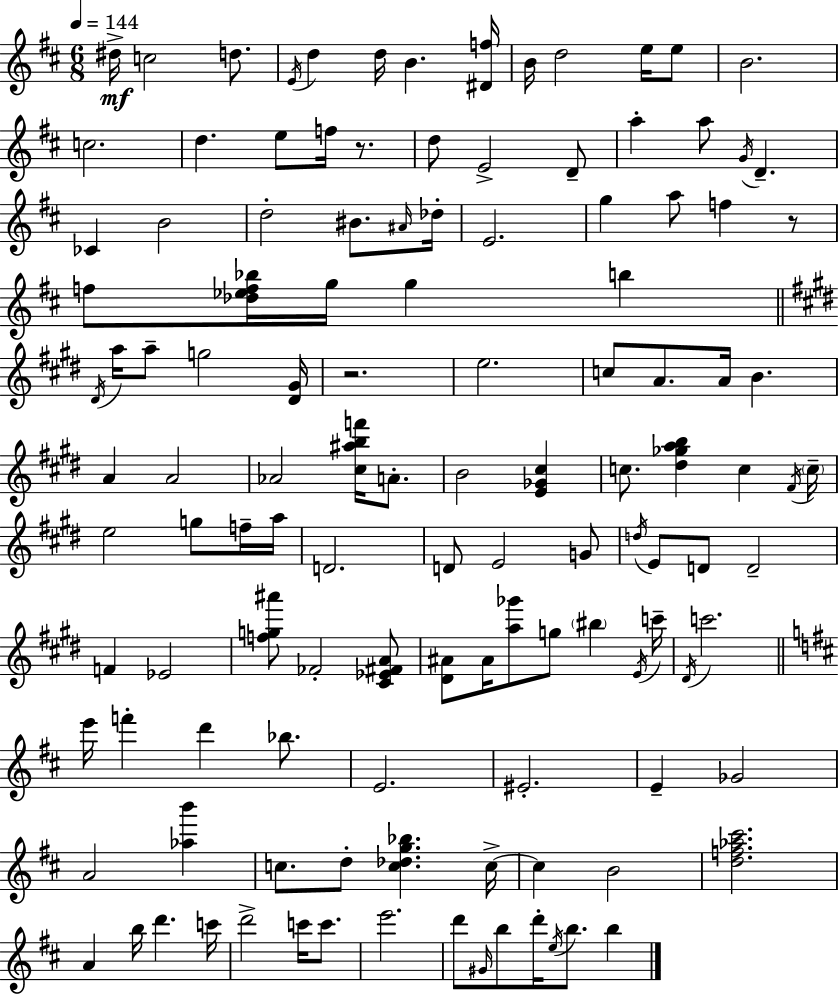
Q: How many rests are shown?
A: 3